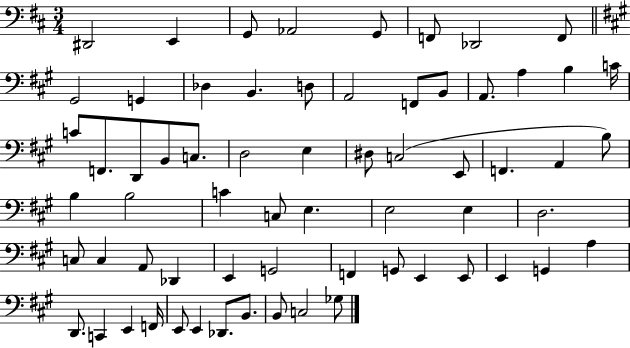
D#2/h E2/q G2/e Ab2/h G2/e F2/e Db2/h F2/e G#2/h G2/q Db3/q B2/q. D3/e A2/h F2/e B2/e A2/e. A3/q B3/q C4/s C4/e F2/e. D2/e B2/e C3/e. D3/h E3/q D#3/e C3/h E2/e F2/q. A2/q B3/e B3/q B3/h C4/q C3/e E3/q. E3/h E3/q D3/h. C3/e C3/q A2/e Db2/q E2/q G2/h F2/q G2/e E2/q E2/e E2/q G2/q A3/q D2/e. C2/q E2/q F2/s E2/e E2/q Db2/e. B2/e. B2/e C3/h Gb3/e